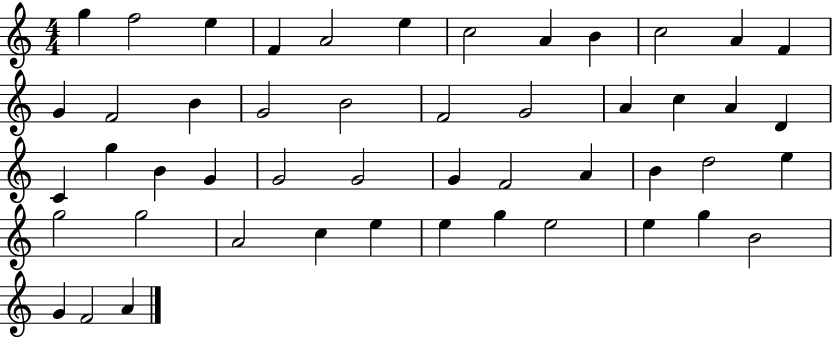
X:1
T:
M:4/4
L:1/8
K:C
g2 f4 e2 | F2 A4 e2 | c4 A2 B2 | c4 A2 F2 |
G2 F4 B2 | G4 B4 | F4 G4 | A2 c2 A2 D2 |
C2 g2 B2 G2 | G4 G4 | G2 F4 A2 | B2 d4 e2 |
g4 g4 | A4 c2 e2 | e2 g2 e4 | e2 g2 B4 |
G2 F4 A2 |]